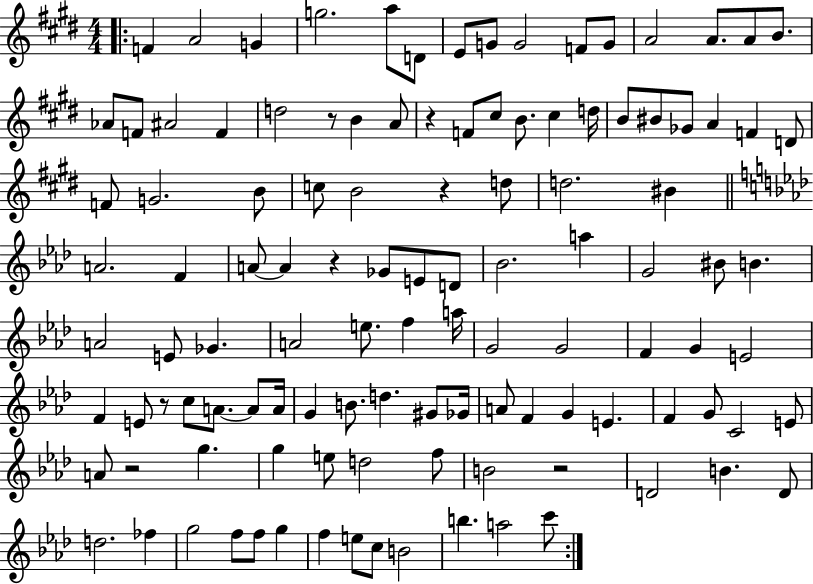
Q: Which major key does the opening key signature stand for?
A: E major